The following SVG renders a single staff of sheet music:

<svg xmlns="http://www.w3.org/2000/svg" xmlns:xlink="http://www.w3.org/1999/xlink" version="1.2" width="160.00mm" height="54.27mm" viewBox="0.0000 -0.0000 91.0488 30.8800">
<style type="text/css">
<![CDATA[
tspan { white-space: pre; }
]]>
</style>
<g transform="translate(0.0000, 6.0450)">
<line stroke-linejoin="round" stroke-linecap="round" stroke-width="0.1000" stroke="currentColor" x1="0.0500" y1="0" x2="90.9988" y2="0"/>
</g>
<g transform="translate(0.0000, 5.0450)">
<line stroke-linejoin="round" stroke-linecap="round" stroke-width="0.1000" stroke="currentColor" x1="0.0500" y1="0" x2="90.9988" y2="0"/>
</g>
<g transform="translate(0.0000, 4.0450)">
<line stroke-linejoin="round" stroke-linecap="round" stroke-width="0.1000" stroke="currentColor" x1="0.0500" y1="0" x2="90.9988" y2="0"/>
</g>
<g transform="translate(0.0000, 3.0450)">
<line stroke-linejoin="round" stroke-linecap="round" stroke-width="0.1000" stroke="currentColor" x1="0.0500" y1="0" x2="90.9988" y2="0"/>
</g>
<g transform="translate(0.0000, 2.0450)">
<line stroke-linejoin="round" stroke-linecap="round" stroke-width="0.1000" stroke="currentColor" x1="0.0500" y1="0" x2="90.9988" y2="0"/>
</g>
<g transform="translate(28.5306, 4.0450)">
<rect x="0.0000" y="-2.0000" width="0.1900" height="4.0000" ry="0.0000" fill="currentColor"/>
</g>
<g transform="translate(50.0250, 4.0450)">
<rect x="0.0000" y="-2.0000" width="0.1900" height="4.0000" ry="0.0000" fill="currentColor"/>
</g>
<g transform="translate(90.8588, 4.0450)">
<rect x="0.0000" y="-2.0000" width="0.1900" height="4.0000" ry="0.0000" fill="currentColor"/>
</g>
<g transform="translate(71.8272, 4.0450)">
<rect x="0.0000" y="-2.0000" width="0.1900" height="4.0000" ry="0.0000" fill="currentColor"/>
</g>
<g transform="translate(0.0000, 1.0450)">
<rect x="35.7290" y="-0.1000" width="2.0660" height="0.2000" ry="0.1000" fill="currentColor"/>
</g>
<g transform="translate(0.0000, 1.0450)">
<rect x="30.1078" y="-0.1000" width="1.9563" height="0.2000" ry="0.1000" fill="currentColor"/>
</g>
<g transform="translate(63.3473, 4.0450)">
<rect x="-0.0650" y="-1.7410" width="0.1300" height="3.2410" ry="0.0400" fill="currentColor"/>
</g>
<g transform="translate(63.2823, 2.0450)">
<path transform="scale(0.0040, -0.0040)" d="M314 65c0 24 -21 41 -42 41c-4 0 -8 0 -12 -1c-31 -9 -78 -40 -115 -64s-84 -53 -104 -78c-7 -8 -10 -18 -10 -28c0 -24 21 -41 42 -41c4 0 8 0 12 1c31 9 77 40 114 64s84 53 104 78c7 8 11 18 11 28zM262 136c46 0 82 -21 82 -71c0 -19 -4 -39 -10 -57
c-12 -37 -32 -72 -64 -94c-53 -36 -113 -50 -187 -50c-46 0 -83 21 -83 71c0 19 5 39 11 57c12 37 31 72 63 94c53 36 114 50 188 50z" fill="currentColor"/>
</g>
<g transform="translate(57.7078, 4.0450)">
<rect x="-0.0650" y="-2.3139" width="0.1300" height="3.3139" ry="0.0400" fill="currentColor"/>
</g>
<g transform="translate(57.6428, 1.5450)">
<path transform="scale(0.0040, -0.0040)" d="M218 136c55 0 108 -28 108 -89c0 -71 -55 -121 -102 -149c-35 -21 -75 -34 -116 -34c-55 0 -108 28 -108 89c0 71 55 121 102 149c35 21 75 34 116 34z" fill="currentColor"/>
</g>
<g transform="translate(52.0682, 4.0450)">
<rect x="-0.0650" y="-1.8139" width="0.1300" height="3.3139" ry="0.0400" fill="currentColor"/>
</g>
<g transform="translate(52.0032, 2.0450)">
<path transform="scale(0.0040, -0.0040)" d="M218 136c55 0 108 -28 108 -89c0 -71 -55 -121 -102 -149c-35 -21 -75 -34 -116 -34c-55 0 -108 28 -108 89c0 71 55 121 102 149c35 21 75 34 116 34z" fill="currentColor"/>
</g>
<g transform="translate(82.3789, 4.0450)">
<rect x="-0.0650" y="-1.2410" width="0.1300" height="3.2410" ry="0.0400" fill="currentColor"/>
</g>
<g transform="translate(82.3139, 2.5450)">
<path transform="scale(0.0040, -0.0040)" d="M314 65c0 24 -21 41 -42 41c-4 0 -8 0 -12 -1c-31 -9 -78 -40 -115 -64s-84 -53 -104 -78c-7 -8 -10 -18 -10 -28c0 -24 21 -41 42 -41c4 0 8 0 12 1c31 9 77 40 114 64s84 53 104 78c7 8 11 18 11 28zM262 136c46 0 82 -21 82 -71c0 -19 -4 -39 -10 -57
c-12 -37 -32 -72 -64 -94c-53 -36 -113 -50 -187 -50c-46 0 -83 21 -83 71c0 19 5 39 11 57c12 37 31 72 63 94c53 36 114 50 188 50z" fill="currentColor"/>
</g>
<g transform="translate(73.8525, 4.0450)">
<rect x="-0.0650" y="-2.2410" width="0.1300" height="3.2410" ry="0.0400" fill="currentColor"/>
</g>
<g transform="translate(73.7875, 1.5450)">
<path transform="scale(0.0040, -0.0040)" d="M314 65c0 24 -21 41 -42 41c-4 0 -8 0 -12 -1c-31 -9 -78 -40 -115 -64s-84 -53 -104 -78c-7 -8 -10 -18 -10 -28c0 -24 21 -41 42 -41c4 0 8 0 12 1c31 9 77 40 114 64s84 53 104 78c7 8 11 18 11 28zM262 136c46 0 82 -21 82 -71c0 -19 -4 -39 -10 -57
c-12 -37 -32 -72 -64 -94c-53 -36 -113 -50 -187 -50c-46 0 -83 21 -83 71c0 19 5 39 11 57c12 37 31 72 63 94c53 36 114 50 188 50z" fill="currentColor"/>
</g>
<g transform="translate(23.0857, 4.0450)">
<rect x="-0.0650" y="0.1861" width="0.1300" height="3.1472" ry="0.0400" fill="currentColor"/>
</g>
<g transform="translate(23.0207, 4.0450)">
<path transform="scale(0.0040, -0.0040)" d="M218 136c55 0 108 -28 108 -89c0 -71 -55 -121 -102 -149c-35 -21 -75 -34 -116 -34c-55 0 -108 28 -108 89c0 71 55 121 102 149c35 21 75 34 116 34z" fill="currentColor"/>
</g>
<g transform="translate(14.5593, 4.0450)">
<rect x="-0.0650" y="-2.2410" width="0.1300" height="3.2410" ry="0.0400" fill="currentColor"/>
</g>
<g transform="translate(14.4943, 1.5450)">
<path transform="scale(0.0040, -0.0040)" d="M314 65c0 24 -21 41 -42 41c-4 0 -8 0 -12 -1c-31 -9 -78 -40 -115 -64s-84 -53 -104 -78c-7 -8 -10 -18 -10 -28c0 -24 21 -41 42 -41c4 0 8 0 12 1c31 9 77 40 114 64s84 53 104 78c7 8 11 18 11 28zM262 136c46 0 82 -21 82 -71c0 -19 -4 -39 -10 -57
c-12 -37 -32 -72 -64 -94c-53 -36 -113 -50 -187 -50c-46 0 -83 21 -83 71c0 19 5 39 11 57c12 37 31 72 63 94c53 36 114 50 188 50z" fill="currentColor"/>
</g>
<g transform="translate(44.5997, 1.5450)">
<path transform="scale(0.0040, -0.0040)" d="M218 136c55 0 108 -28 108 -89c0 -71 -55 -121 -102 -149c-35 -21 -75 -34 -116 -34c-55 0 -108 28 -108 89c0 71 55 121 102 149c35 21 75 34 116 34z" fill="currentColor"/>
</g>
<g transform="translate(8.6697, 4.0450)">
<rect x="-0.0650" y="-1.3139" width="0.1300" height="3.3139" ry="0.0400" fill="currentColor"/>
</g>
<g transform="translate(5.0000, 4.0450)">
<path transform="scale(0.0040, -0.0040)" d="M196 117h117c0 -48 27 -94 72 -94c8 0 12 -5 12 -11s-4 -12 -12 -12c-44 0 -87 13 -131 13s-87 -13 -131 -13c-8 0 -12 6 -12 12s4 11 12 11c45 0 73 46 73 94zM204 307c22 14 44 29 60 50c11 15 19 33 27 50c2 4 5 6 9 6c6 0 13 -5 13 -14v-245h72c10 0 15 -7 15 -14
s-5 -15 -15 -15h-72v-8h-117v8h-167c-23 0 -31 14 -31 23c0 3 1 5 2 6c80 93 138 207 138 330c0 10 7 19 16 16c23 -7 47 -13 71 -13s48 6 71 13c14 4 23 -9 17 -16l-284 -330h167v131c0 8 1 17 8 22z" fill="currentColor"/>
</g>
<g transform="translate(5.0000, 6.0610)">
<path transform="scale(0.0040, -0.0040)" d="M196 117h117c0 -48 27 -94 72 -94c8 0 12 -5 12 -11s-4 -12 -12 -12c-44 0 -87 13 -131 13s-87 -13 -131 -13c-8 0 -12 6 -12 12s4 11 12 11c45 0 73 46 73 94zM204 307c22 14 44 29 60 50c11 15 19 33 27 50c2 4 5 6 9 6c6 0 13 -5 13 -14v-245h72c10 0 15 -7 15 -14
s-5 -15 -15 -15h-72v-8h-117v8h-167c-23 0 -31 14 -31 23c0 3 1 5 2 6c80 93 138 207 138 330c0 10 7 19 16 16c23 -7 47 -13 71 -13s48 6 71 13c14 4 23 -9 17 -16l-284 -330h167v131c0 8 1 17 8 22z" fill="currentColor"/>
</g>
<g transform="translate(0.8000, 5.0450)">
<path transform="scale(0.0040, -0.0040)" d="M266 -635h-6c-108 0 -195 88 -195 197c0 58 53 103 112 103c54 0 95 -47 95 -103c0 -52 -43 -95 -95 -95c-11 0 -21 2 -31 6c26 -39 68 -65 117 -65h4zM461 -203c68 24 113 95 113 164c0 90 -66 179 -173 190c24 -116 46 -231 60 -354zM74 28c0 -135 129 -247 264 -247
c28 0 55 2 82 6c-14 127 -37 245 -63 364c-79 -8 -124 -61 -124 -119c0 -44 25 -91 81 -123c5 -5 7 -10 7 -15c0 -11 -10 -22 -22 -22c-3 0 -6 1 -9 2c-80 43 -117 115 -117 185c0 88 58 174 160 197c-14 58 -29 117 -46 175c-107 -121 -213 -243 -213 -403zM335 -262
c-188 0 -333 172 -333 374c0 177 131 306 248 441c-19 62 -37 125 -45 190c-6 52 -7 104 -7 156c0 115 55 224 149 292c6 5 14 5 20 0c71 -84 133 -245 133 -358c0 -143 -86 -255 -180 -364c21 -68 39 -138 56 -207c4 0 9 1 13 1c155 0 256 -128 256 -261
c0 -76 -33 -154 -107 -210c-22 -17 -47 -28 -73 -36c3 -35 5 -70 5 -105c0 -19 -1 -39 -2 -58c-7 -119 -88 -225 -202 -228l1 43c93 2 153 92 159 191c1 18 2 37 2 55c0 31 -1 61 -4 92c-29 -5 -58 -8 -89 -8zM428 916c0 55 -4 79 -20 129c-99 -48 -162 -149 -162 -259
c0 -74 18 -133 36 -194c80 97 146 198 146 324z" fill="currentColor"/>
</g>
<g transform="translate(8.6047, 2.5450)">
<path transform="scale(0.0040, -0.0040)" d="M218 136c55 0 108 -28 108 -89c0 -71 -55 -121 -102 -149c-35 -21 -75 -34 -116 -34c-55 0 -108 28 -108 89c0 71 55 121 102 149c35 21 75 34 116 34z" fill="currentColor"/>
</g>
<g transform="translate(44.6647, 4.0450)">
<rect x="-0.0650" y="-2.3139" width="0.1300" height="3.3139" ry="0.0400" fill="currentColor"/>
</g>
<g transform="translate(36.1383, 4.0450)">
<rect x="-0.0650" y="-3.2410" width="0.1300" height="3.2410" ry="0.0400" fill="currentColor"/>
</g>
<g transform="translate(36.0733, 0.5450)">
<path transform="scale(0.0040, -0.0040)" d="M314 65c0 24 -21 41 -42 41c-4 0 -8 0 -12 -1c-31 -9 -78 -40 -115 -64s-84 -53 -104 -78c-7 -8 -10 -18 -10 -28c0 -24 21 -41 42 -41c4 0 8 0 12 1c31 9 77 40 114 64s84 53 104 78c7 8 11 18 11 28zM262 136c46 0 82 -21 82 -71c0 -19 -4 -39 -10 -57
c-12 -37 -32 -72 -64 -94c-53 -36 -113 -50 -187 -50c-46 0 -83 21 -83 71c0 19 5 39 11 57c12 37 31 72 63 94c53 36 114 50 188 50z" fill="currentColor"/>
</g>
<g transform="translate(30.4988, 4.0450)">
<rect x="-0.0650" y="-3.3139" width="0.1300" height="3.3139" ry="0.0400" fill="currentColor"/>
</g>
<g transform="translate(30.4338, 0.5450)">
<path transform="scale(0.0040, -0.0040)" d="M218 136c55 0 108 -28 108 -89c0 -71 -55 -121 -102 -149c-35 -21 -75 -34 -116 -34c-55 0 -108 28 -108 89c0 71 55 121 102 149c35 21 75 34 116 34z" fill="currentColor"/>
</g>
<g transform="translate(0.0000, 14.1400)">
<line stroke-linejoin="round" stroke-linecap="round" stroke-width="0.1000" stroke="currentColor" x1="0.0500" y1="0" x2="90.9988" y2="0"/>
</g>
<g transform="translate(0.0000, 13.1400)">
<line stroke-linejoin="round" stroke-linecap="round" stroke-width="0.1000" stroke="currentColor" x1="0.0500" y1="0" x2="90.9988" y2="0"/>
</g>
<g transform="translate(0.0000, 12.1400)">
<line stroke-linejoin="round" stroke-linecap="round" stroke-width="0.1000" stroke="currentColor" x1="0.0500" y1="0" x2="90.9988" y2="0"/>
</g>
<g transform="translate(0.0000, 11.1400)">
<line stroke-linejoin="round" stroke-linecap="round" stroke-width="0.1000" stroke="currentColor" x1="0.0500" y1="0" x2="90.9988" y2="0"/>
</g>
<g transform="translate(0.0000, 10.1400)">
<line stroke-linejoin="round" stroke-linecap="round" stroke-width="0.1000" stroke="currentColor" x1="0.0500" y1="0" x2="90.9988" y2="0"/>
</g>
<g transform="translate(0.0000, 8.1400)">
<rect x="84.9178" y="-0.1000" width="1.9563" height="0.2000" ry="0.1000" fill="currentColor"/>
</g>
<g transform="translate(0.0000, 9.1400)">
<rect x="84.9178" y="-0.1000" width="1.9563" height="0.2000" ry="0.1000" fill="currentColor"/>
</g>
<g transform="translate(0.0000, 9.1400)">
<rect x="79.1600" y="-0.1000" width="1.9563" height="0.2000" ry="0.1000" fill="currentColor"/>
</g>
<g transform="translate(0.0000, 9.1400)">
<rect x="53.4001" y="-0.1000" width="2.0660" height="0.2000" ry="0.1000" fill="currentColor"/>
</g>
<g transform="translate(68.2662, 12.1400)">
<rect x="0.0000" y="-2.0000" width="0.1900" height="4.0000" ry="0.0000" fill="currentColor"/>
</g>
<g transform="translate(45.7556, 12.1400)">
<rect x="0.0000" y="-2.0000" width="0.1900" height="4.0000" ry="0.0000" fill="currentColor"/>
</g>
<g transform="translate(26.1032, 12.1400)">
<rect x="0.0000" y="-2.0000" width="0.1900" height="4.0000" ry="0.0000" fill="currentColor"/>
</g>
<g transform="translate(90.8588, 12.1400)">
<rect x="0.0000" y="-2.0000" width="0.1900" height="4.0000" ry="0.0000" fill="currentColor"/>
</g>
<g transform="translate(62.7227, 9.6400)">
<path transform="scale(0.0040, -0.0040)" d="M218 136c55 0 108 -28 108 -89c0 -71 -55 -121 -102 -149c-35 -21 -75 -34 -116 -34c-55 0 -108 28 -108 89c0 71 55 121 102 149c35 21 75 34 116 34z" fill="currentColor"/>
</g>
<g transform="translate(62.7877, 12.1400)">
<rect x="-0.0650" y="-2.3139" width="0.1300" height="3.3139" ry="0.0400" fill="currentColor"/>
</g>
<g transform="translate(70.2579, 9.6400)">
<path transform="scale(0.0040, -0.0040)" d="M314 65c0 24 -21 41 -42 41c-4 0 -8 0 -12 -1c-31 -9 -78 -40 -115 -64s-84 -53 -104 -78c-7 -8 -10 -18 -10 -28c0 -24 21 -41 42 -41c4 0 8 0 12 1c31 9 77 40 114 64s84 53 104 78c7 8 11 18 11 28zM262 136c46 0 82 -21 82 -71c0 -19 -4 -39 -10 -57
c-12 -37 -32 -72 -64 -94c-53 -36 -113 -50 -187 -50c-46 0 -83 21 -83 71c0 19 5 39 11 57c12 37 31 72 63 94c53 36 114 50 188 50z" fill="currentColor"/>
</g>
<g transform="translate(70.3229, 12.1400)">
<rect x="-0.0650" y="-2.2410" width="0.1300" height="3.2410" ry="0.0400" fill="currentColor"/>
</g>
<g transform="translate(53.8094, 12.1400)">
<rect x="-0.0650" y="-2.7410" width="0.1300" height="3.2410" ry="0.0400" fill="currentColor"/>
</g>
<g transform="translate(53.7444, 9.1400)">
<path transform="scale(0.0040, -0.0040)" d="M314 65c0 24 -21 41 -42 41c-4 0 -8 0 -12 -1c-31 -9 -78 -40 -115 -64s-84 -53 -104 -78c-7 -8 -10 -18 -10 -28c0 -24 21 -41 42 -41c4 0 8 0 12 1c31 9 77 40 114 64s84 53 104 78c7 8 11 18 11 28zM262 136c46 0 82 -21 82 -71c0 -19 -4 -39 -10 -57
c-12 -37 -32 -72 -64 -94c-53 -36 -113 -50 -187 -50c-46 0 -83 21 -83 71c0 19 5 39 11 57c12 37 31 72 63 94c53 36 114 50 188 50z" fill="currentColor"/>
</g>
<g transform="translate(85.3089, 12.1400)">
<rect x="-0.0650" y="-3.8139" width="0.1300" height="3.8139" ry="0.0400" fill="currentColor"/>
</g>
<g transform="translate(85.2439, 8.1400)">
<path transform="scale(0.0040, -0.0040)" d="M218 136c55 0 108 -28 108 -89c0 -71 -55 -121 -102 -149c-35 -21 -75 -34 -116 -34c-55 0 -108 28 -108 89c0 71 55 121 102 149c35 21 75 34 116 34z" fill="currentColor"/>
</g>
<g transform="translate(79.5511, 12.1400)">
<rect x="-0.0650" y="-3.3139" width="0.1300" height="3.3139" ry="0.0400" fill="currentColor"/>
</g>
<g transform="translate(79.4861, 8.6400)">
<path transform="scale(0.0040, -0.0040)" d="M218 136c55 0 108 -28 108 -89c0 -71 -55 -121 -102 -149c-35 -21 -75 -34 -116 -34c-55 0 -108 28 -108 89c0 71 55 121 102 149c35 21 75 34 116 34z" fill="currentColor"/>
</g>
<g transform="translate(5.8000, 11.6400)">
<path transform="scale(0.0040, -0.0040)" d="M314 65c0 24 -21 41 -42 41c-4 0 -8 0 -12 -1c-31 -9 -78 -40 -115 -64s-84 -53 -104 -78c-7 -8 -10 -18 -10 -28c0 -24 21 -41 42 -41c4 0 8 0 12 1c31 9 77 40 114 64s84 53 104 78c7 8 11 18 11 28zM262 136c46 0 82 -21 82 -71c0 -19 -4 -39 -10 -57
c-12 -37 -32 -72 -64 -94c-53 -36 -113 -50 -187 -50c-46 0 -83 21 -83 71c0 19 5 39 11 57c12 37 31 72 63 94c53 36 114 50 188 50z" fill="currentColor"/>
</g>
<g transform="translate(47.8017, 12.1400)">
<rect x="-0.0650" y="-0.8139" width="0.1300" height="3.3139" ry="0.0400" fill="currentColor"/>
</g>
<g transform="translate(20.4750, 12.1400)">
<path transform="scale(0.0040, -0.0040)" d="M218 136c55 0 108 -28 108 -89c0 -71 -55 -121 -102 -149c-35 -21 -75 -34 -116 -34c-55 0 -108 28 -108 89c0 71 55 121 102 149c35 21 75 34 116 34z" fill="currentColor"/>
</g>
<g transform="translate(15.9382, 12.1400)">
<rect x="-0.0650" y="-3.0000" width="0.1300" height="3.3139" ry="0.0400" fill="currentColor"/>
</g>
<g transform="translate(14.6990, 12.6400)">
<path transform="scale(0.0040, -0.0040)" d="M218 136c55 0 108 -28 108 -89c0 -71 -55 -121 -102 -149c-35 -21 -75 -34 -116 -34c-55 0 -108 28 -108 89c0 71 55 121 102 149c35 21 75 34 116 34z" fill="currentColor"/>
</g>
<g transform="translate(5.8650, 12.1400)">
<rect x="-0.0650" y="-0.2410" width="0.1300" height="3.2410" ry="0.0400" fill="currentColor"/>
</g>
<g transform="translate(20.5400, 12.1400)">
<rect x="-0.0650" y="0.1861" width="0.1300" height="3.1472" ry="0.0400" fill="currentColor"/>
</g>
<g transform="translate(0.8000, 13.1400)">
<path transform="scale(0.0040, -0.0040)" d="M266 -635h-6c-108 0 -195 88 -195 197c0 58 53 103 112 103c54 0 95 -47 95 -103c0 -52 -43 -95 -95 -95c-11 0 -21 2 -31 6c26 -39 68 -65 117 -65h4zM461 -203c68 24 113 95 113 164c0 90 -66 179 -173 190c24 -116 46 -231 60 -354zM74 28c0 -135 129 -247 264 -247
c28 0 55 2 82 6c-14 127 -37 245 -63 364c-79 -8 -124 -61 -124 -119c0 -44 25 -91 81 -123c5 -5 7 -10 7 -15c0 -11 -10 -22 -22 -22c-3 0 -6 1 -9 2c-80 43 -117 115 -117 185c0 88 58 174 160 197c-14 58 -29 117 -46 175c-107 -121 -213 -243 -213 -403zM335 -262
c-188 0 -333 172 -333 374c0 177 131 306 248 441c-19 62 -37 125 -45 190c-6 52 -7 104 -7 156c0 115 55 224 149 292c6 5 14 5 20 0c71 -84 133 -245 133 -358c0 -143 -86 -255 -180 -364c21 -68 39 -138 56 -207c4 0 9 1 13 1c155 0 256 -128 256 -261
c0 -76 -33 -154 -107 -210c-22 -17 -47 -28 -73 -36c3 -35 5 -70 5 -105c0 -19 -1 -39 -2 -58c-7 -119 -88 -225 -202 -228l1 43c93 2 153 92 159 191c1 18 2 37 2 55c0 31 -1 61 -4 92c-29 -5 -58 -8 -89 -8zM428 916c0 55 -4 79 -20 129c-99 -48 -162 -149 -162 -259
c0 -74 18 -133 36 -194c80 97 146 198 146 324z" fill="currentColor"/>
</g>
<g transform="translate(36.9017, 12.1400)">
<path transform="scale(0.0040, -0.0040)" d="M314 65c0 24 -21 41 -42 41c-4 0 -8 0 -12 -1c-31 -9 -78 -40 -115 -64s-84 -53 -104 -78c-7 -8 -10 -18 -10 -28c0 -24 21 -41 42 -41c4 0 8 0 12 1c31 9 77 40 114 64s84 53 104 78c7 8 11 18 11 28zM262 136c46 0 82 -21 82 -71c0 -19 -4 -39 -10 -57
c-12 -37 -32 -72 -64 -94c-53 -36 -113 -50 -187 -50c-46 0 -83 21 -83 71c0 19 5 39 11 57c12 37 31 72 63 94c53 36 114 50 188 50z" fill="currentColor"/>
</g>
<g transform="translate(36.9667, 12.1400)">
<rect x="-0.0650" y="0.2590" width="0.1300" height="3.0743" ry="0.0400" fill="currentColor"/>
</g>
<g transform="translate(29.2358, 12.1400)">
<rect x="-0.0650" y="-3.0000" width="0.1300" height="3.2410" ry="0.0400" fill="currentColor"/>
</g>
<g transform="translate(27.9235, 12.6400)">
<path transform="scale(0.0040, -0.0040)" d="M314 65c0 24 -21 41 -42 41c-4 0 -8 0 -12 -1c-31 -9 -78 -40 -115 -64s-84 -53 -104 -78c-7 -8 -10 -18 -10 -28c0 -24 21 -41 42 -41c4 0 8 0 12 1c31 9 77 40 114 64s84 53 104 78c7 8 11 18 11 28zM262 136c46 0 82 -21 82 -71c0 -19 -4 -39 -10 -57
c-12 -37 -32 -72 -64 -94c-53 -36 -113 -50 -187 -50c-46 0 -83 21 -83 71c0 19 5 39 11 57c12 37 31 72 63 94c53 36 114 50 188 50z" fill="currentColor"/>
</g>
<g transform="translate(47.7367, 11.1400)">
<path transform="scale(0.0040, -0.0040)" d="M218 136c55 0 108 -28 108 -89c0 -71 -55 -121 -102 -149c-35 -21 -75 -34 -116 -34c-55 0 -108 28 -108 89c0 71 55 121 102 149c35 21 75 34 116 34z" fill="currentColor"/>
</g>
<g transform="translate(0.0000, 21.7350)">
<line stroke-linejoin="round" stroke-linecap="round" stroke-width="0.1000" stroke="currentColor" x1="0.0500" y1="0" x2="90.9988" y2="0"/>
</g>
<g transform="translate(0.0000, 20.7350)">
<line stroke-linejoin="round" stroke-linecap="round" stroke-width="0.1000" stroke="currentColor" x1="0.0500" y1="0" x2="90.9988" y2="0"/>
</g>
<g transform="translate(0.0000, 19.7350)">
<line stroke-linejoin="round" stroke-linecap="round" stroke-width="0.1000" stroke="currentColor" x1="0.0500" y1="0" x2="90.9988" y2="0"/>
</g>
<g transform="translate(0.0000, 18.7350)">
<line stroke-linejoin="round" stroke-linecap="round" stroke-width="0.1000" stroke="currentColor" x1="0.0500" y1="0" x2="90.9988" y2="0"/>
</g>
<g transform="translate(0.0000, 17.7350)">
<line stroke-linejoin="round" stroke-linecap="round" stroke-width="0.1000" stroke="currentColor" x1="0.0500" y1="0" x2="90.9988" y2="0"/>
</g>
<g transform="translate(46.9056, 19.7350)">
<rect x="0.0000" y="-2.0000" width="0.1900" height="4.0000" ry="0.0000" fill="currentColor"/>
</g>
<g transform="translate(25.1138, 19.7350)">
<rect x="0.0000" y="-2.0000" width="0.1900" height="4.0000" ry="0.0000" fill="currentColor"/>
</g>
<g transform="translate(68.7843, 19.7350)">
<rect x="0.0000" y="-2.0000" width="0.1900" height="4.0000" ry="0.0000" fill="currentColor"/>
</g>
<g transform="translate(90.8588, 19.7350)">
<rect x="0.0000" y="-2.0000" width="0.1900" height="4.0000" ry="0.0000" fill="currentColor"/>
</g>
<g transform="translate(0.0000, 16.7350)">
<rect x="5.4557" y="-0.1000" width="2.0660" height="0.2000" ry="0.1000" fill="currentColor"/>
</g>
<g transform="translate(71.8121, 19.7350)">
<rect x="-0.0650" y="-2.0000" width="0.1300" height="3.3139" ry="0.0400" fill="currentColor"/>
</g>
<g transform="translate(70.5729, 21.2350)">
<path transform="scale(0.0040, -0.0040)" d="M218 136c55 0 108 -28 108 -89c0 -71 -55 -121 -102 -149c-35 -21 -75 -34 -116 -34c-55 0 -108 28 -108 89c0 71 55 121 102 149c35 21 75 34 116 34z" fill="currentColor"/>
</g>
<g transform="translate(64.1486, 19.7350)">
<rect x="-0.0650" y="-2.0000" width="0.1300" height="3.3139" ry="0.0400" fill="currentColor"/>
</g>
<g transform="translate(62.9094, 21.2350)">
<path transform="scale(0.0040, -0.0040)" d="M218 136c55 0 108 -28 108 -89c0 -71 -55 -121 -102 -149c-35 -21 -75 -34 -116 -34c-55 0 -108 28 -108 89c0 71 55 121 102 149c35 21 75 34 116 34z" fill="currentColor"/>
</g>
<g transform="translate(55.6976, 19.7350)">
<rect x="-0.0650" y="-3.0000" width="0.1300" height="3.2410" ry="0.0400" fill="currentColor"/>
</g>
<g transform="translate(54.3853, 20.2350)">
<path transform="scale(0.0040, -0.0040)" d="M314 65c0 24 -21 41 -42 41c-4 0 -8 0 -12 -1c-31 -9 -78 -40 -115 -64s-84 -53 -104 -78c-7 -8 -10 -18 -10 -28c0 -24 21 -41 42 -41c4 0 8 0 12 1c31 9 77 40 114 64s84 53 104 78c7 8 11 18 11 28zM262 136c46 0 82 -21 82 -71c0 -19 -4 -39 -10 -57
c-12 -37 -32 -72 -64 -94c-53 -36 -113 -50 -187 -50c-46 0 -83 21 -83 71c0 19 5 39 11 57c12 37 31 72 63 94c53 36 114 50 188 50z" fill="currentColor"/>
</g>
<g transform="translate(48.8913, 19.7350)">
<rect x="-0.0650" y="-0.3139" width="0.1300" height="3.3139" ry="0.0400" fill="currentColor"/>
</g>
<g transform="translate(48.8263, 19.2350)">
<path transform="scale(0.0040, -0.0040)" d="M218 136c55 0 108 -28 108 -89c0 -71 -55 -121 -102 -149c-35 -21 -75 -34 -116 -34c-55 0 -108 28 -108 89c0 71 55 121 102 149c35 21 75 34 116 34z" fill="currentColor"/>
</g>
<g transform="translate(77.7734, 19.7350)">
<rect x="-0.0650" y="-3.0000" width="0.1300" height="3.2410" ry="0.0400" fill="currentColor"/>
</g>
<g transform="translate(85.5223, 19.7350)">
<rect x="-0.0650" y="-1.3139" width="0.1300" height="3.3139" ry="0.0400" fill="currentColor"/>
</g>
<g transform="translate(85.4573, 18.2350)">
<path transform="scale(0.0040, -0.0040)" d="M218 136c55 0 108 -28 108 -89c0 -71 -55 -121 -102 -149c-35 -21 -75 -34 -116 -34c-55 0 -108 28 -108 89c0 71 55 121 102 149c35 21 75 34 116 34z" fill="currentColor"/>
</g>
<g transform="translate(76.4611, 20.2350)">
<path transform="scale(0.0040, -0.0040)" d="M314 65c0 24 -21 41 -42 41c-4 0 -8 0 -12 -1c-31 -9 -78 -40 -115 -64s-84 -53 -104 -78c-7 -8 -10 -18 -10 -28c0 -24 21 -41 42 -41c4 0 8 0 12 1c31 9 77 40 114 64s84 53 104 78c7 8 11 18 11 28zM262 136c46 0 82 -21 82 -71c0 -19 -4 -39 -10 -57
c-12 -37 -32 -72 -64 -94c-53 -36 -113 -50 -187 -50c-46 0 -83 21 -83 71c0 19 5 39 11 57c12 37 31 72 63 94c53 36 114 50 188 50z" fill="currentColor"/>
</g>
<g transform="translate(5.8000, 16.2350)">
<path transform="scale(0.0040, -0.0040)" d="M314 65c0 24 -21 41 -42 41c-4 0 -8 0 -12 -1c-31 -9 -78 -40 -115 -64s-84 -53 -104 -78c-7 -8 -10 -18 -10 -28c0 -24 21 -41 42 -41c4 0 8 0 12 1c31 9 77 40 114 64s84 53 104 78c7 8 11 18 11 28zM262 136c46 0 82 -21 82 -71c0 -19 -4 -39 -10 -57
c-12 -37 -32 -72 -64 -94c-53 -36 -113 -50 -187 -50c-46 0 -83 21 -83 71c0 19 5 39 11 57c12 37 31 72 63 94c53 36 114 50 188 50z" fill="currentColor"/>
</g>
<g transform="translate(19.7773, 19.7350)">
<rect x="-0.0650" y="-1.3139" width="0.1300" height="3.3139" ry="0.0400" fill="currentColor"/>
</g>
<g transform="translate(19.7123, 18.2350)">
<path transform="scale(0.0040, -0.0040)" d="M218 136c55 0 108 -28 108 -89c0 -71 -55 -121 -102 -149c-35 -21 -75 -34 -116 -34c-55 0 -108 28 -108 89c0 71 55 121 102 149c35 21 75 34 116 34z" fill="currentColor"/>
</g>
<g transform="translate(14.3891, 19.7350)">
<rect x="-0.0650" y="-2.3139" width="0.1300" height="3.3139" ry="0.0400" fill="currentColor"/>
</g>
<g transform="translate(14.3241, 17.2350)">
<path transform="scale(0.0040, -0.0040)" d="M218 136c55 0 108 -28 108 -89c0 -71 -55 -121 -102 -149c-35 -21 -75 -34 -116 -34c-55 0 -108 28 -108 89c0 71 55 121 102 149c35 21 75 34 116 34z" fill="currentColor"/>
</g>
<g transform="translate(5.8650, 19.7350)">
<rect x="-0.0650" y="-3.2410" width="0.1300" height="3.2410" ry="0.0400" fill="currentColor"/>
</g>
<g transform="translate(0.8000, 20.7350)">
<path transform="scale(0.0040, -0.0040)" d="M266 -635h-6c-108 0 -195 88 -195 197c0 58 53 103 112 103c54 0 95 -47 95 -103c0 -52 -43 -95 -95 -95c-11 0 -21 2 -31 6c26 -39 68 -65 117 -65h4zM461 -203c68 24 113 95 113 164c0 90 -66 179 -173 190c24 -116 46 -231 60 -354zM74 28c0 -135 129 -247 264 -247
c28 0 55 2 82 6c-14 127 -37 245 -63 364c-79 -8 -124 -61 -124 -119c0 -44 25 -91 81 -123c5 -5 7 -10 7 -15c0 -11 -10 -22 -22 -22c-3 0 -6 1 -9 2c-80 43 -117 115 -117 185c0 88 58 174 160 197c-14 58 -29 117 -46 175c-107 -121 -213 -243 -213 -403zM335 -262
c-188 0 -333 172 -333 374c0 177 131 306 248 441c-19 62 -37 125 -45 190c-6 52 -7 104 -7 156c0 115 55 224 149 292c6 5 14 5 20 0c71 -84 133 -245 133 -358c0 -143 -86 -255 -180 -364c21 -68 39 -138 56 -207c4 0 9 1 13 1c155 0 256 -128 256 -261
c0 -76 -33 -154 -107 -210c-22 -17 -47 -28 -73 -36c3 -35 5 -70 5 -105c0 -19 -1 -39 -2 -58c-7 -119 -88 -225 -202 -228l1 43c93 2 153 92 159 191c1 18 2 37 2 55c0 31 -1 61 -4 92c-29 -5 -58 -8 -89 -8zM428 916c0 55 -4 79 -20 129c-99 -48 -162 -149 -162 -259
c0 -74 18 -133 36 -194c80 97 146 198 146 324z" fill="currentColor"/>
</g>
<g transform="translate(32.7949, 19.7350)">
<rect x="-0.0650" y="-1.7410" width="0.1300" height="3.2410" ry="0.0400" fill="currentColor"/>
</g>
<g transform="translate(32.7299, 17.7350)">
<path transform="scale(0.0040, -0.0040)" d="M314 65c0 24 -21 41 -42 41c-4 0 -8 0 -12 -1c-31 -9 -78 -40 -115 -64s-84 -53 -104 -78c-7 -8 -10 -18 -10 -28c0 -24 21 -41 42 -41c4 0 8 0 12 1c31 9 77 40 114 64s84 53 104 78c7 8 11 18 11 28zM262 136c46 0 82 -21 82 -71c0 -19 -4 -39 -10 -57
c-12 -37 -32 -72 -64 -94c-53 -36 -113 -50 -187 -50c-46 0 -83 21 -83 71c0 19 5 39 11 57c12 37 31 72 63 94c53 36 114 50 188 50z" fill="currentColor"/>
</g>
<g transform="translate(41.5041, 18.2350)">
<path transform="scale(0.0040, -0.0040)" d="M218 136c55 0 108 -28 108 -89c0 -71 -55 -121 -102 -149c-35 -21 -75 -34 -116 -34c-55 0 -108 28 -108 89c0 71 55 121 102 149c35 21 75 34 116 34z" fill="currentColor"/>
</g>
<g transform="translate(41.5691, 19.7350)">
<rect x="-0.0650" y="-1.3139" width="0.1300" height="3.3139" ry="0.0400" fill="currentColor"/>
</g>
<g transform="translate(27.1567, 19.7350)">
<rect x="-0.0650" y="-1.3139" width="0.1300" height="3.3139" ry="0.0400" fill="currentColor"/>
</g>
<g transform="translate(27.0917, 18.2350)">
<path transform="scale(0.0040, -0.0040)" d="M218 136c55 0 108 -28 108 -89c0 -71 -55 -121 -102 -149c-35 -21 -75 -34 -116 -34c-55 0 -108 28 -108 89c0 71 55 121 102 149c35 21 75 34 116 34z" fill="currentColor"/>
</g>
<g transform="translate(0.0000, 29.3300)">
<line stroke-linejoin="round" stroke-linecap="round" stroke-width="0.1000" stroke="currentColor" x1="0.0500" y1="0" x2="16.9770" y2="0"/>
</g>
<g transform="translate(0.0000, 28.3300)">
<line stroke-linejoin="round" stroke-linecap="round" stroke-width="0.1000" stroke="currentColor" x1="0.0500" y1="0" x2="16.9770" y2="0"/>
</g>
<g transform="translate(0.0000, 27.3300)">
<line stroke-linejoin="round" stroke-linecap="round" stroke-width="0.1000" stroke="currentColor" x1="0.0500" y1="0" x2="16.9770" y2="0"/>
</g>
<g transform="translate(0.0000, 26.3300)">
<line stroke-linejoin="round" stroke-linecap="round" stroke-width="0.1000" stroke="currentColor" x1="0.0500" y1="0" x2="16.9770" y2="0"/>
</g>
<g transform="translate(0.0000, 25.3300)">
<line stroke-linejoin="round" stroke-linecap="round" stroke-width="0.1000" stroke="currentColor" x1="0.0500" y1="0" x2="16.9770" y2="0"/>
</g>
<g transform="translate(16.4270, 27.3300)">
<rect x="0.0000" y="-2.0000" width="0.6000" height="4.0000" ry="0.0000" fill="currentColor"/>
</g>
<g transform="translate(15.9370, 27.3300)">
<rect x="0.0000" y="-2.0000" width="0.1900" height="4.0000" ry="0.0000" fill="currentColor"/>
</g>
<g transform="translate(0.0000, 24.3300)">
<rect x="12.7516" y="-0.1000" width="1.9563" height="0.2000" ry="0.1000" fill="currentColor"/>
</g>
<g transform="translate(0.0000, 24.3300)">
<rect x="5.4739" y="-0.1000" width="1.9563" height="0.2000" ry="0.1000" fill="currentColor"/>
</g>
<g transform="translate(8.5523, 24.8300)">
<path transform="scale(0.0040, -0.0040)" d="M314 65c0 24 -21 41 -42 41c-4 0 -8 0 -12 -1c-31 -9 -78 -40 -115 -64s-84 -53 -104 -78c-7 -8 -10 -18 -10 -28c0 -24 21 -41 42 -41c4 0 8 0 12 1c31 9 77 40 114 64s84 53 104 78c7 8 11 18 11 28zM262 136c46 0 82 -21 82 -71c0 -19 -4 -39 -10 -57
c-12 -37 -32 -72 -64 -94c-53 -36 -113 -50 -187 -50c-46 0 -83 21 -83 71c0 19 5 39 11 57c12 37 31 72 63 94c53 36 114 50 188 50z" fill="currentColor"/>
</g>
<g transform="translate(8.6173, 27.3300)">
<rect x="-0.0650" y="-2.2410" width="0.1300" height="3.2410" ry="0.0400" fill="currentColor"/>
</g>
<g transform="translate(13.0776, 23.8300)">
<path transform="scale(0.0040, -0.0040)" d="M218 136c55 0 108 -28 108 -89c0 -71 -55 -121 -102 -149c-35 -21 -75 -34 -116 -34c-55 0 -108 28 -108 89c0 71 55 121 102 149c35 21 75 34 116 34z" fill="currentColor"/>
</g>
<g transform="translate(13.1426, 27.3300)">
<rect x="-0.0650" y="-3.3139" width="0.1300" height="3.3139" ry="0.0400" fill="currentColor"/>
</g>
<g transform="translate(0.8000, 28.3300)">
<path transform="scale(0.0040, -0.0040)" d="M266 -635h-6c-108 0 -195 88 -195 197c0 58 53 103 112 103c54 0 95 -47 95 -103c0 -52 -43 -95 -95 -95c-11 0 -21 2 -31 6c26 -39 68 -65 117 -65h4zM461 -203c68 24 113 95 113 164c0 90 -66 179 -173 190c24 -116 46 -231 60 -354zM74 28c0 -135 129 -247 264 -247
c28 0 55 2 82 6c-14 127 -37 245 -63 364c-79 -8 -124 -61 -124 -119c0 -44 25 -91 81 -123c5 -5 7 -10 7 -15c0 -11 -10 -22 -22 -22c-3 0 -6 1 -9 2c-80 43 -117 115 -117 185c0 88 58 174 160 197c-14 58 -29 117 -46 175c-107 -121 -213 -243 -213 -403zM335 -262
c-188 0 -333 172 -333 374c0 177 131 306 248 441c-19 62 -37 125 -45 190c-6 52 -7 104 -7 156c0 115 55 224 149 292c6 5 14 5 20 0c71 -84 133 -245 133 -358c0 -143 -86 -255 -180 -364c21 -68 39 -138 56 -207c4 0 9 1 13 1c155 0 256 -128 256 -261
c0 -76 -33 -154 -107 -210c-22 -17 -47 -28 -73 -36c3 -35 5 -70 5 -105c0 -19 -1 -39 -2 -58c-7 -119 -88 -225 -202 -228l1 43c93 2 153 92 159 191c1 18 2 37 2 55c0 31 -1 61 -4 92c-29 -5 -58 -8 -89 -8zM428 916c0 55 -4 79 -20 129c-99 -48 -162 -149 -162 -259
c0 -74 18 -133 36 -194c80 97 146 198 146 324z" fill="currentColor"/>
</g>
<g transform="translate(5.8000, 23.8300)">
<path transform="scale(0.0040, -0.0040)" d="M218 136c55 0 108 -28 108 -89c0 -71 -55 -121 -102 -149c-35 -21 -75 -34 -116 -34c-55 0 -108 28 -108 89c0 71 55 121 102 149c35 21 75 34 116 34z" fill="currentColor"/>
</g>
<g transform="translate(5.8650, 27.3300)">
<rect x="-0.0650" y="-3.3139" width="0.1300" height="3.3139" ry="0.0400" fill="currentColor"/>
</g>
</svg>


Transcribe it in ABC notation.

X:1
T:
M:4/4
L:1/8
K:C
e2 g4 B2 | b2 b4 g2 | f2 g2 f4 | g4 e4 |
c4 A2 B2 | A4 B4 | d2 a4 g2 | g4 b2 c'2 |
b4 g2 e2 | e2 f4 e2 | c2 A4 F2 | F2 A4 e2 |
b2 g4 b2 |]